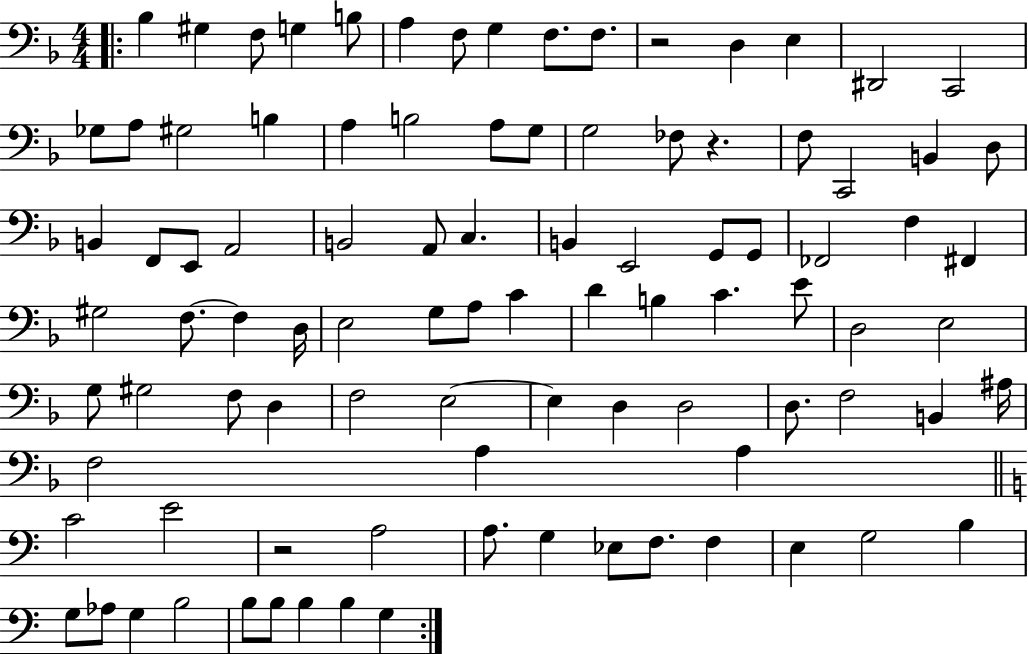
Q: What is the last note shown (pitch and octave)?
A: G3